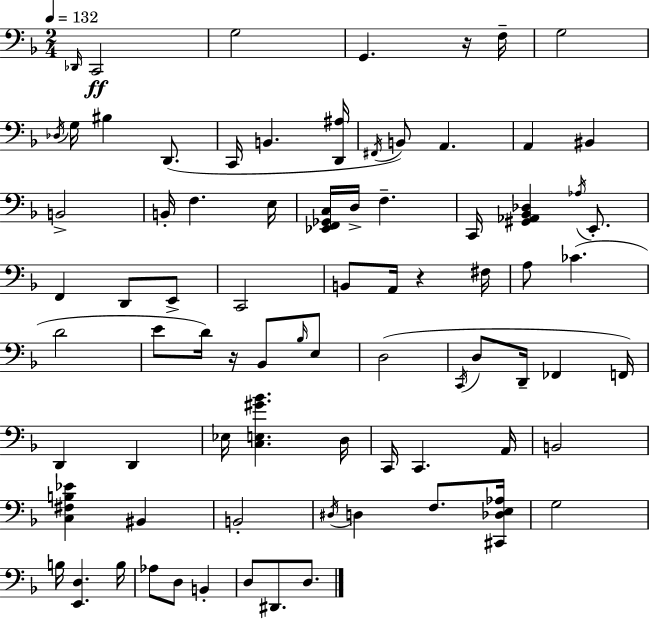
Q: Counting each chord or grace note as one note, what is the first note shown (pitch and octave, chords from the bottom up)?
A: Db2